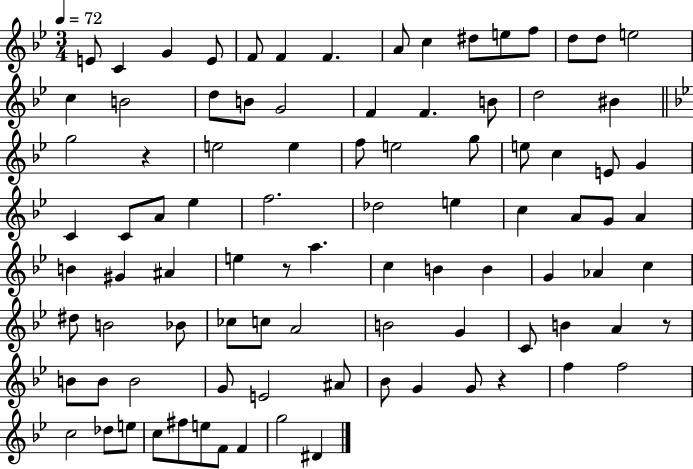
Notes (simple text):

E4/e C4/q G4/q E4/e F4/e F4/q F4/q. A4/e C5/q D#5/e E5/e F5/e D5/e D5/e E5/h C5/q B4/h D5/e B4/e G4/h F4/q F4/q. B4/e D5/h B#4/q G5/h R/q E5/h E5/q F5/e E5/h G5/e E5/e C5/q E4/e G4/q C4/q C4/e A4/e Eb5/q F5/h. Db5/h E5/q C5/q A4/e G4/e A4/q B4/q G#4/q A#4/q E5/q R/e A5/q. C5/q B4/q B4/q G4/q Ab4/q C5/q D#5/e B4/h Bb4/e Cb5/e C5/e A4/h B4/h G4/q C4/e B4/q A4/q R/e B4/e B4/e B4/h G4/e E4/h A#4/e Bb4/e G4/q G4/e R/q F5/q F5/h C5/h Db5/e E5/e C5/e F#5/e E5/e F4/e F4/q G5/h D#4/q